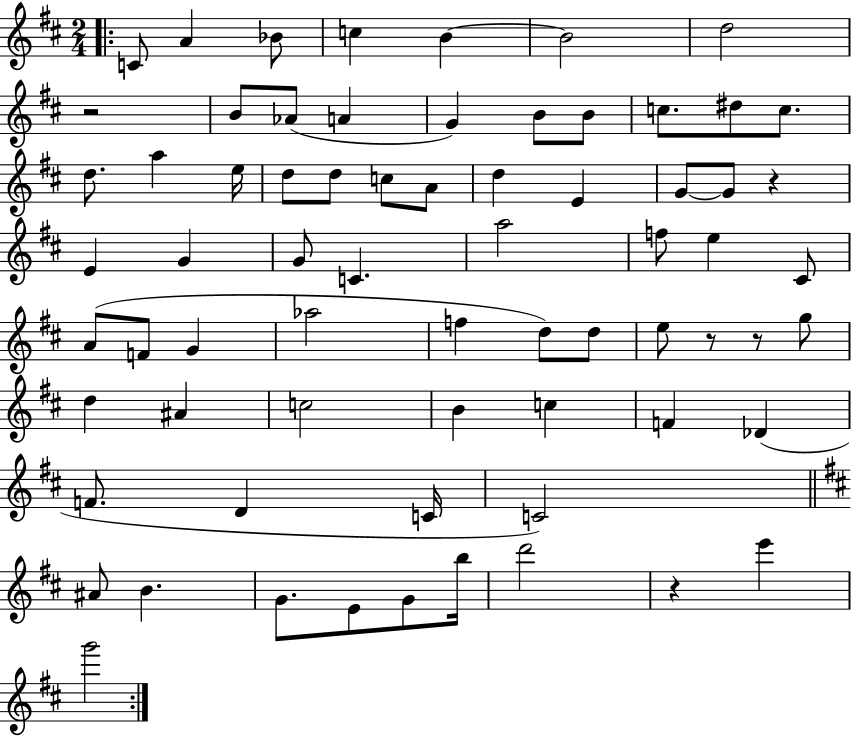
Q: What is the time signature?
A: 2/4